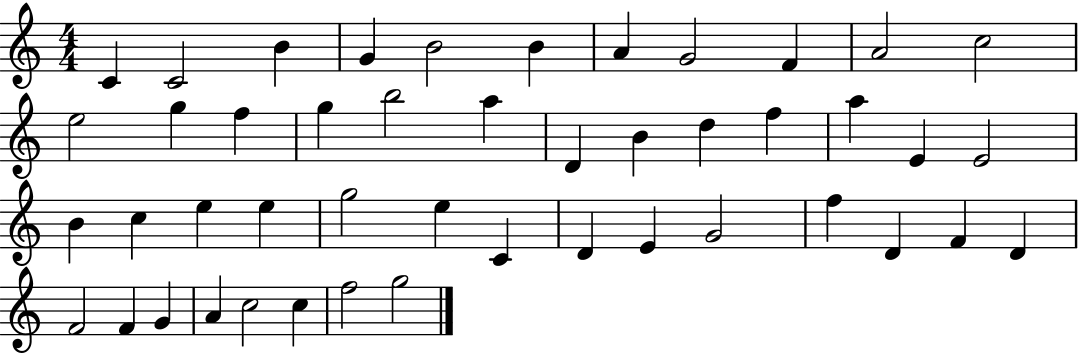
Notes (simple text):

C4/q C4/h B4/q G4/q B4/h B4/q A4/q G4/h F4/q A4/h C5/h E5/h G5/q F5/q G5/q B5/h A5/q D4/q B4/q D5/q F5/q A5/q E4/q E4/h B4/q C5/q E5/q E5/q G5/h E5/q C4/q D4/q E4/q G4/h F5/q D4/q F4/q D4/q F4/h F4/q G4/q A4/q C5/h C5/q F5/h G5/h